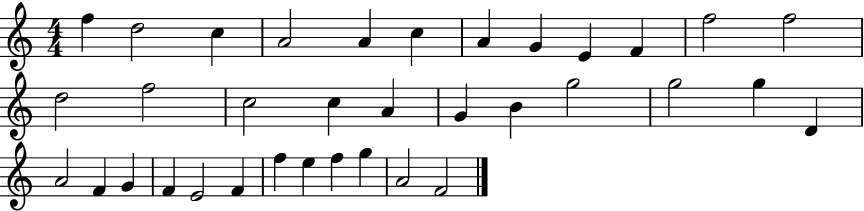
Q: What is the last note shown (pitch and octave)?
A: F4